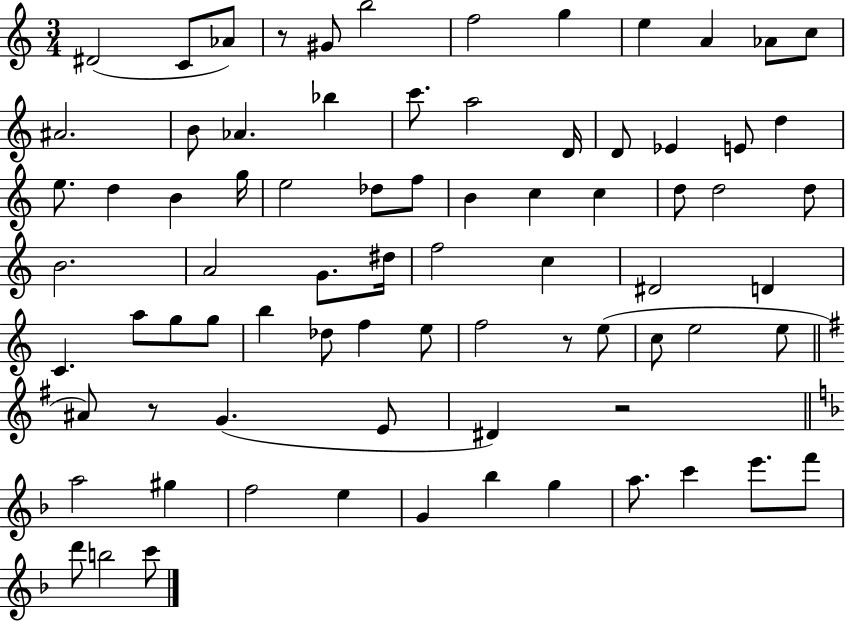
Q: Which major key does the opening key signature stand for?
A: C major